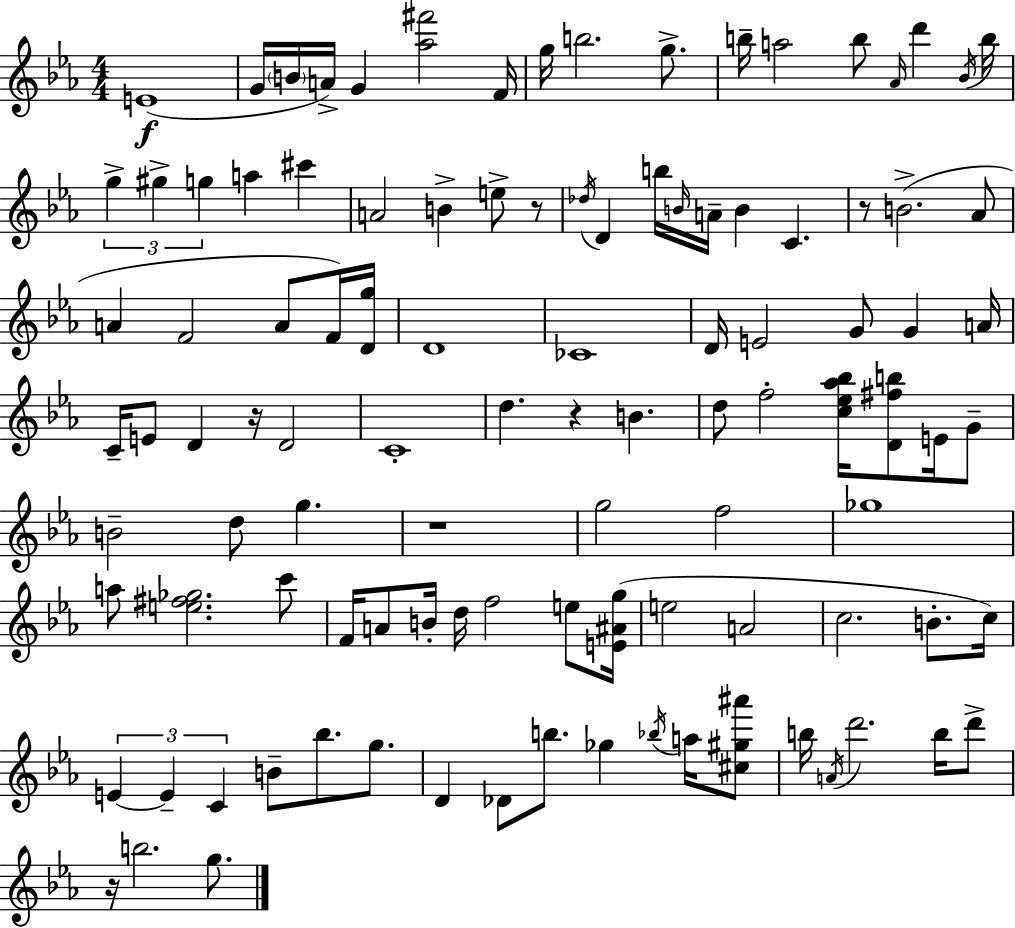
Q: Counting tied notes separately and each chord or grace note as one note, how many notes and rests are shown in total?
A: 106